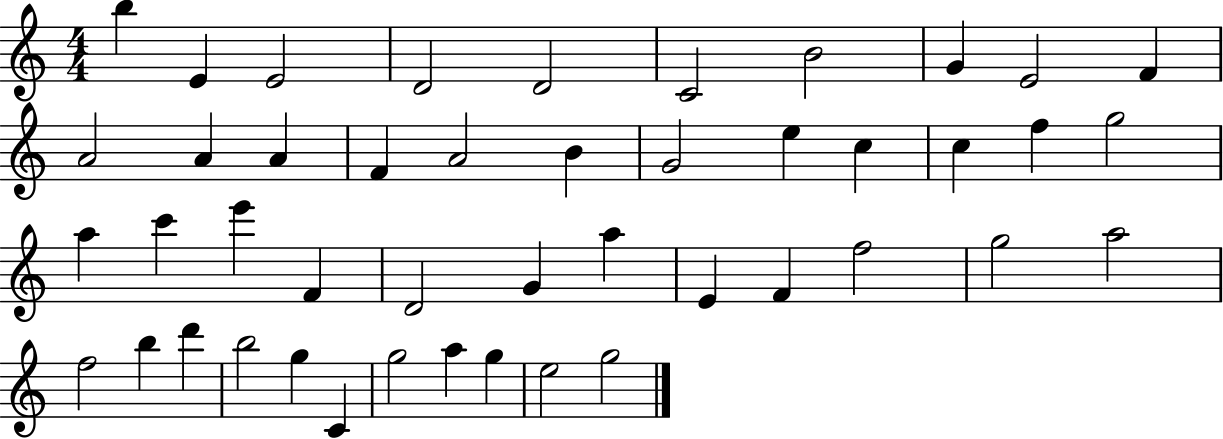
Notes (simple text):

B5/q E4/q E4/h D4/h D4/h C4/h B4/h G4/q E4/h F4/q A4/h A4/q A4/q F4/q A4/h B4/q G4/h E5/q C5/q C5/q F5/q G5/h A5/q C6/q E6/q F4/q D4/h G4/q A5/q E4/q F4/q F5/h G5/h A5/h F5/h B5/q D6/q B5/h G5/q C4/q G5/h A5/q G5/q E5/h G5/h